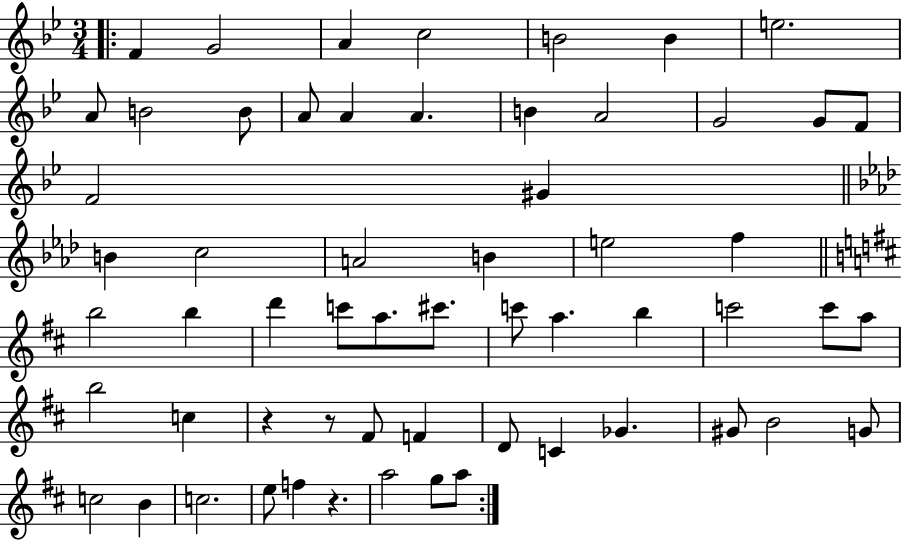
F4/q G4/h A4/q C5/h B4/h B4/q E5/h. A4/e B4/h B4/e A4/e A4/q A4/q. B4/q A4/h G4/h G4/e F4/e F4/h G#4/q B4/q C5/h A4/h B4/q E5/h F5/q B5/h B5/q D6/q C6/e A5/e. C#6/e. C6/e A5/q. B5/q C6/h C6/e A5/e B5/h C5/q R/q R/e F#4/e F4/q D4/e C4/q Gb4/q. G#4/e B4/h G4/e C5/h B4/q C5/h. E5/e F5/q R/q. A5/h G5/e A5/e